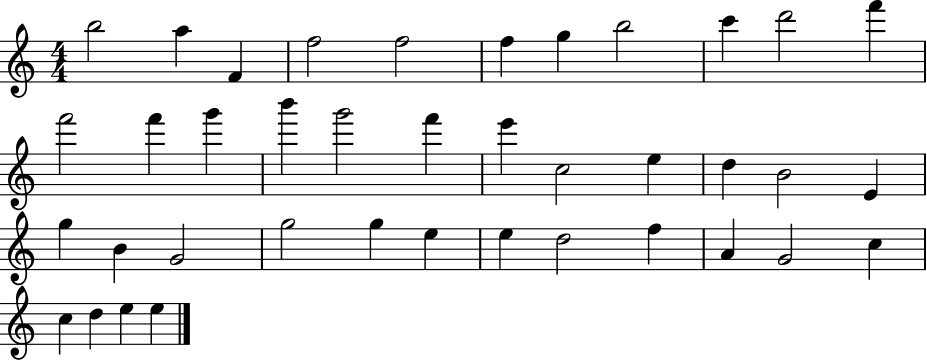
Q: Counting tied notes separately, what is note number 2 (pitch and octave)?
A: A5